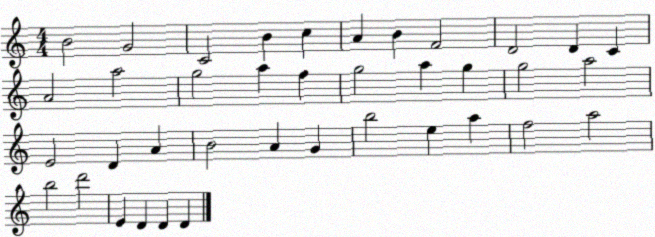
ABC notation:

X:1
T:
M:4/4
L:1/8
K:C
B4 G4 | C4 B2 c2 | A2 B2 F4 | D4 D2 C2 |
A4 a4 | g4 a2 f2 | g4 a2 g2 | g4 a4 |
E4 D2 A2 | B4 A2 G2 | b4 e2 a2 | f4 a4 |
b4 d'4 | E2 D2 D2 D2 |]